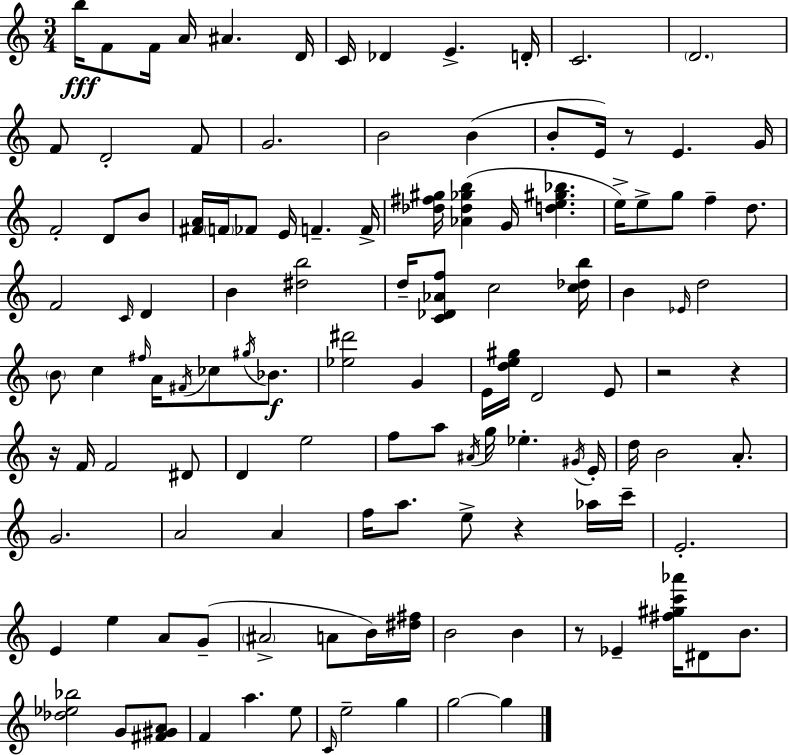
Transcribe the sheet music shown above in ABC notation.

X:1
T:
M:3/4
L:1/8
K:C
!fff!b/2 F F/2 A/2 ^A3 D/2 | C/2 _D2 !accent!E3 .=D/2 | C6 | D6 |
F .D4 F | G6 | B4 (B2 | .B E/2) z E3 G/2 |
.F4 D B | [^FA]/2 =F/2 _F E/2 !tenuto!=F3 !accent!=F/2 | [_d^f^g]/2 ([_A_d_gb]2 =G/2 [=de^g_b]3 | !accent!e/2) !accent!e g !tenuto!f2 d3/2 |
F4 {C/2} D2 | B2 [^db]4 | !tenuto!d/2 [C_D_Af] c4 [c_db]/2 | B2 {_E/2} d4 |
B c2 {^f/2} A/2 {/^F/2} _c {/^g/2} !f!_B3/2 | [_e^d']4 G2 | E/2 [de^g]/2 D4 E | z4 z2 |
z/2 F/2 F4 ^D | D2 e4 | f a {/^A/2} g/2 ._e3 {/^G/2} .=E/2 | d/2 B4 .A3/2 |
G6 | A4 A2 | f/2 a3/2 !accent!e z2 _a/2 !tenuto!c'/2 | .E6 |
E2 e2 A (!tenuto!G | !accent!^A4 =A B/2) [^d^f]/2 | B4 B2 | z !tenuto!_E2 [^f^gc'_a']/2 ^D B3/2 |
[_d_e_b]4 G [^F^GA] | F2 a3 e | {C/2} !tenuto!e4 g2 | g4- g2 |]